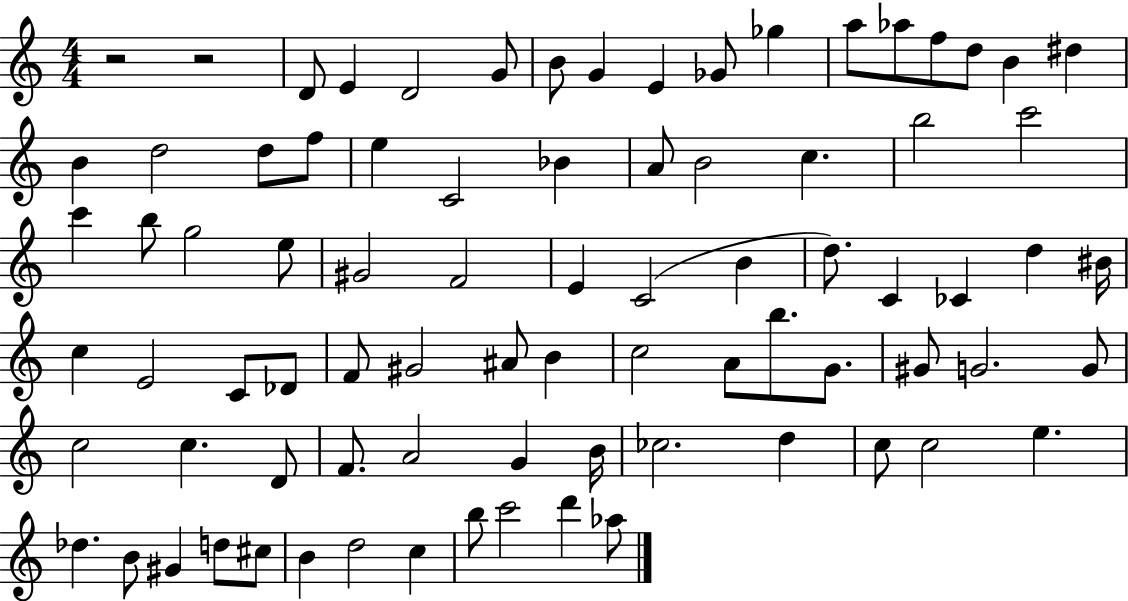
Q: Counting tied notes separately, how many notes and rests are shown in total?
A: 82